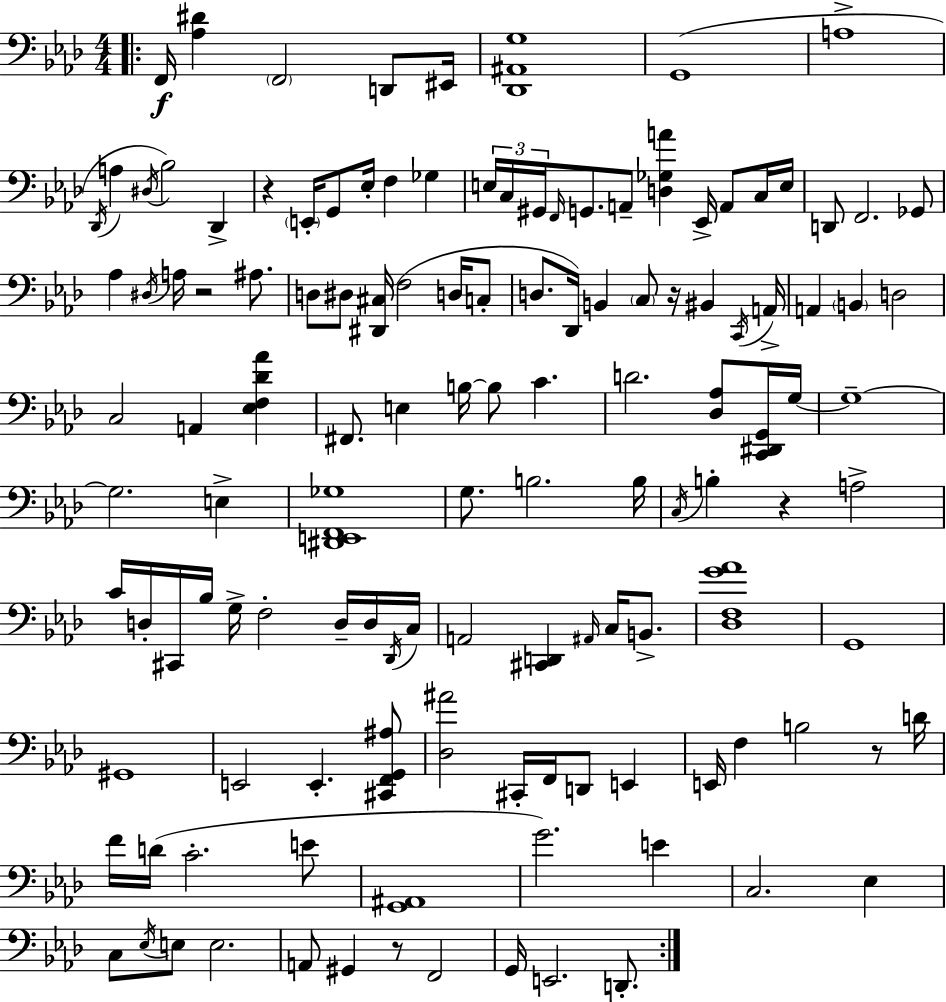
{
  \clef bass
  \numericTimeSignature
  \time 4/4
  \key f \minor
  \repeat volta 2 { \bar ".|:" f,16\f <aes dis'>4 \parenthesize f,2 d,8 eis,16 | <des, ais, g>1 | g,1( | a1-> | \break \acciaccatura { des,16 } a4 \acciaccatura { dis16 }) bes2 des,4-> | r4 \parenthesize e,16-. g,8 ees16-. f4 ges4 | \tuplet 3/2 { e16 c16 gis,16 } \grace { f,16 } g,8. a,8-- <d ges a'>4 ees,16-> a,8 c16 e16 | d,8 f,2. ges,8 | \break aes4 \acciaccatura { dis16 } a16 r2 ais8. | d8 dis8 <dis, cis>16( f2 d16 c8-. | d8. des,16) b,4 \parenthesize c8 r16 bis,4 \acciaccatura { c,16 } a,16-> | a,4 \parenthesize b,4 d2 | \break c2 a,4 <ees f des' aes'>4 | fis,8. e4 b16~ b8 c'4. | d'2. <des aes>8 <c, dis, g,>16 g16~ | g1--~ | \break g2. e4-> | <dis, e, f, ges>1 | g8. b2. b16 | \acciaccatura { c16 } b4-. r4 a2-> | \break c'16 d16-. cis,16 bes16 g16-> f2-. d16-- d16 \acciaccatura { des,16 } c16 | a,2 <cis, d,>4 \grace { ais,16 } c16 b,8.-> | <des f g' aes'>1 | g,1 | \break gis,1 | e,2 e,4.-. <cis, f, g, ais>8 | <des ais'>2 cis,16-. f,16 d,8 e,4 | e,16 f4 b2 r8 d'16 | \break f'16 d'16( c'2.-. e'8 | <g, ais,>1 | g'2.) e'4 | c2. ees4 | \break c8 \acciaccatura { ees16 } e8 e2. | a,8 gis,4 r8 f,2 | g,16 e,2. d,8.-. | }
}